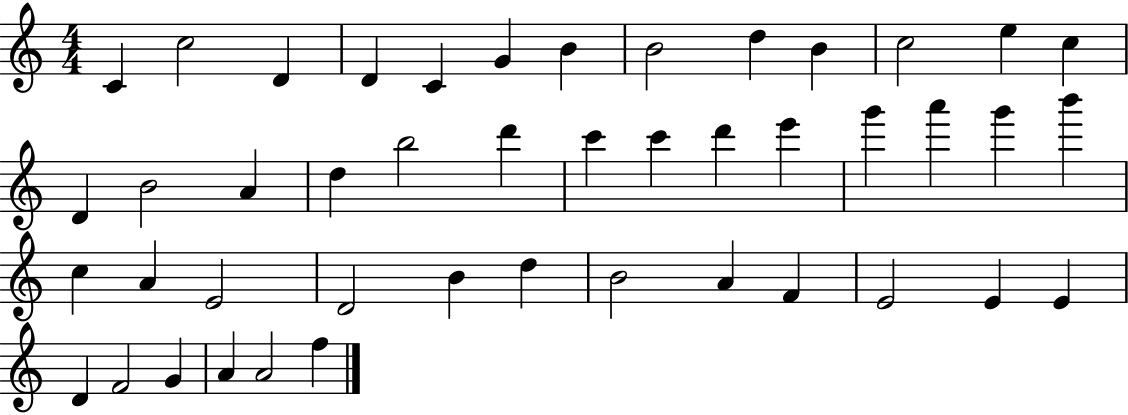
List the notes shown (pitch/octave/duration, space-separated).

C4/q C5/h D4/q D4/q C4/q G4/q B4/q B4/h D5/q B4/q C5/h E5/q C5/q D4/q B4/h A4/q D5/q B5/h D6/q C6/q C6/q D6/q E6/q G6/q A6/q G6/q B6/q C5/q A4/q E4/h D4/h B4/q D5/q B4/h A4/q F4/q E4/h E4/q E4/q D4/q F4/h G4/q A4/q A4/h F5/q